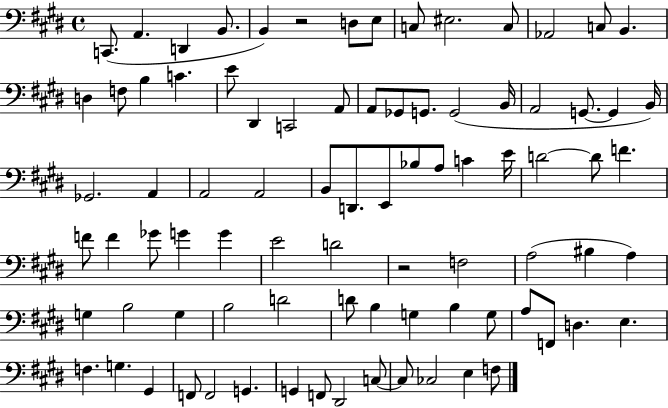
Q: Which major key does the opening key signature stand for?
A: E major